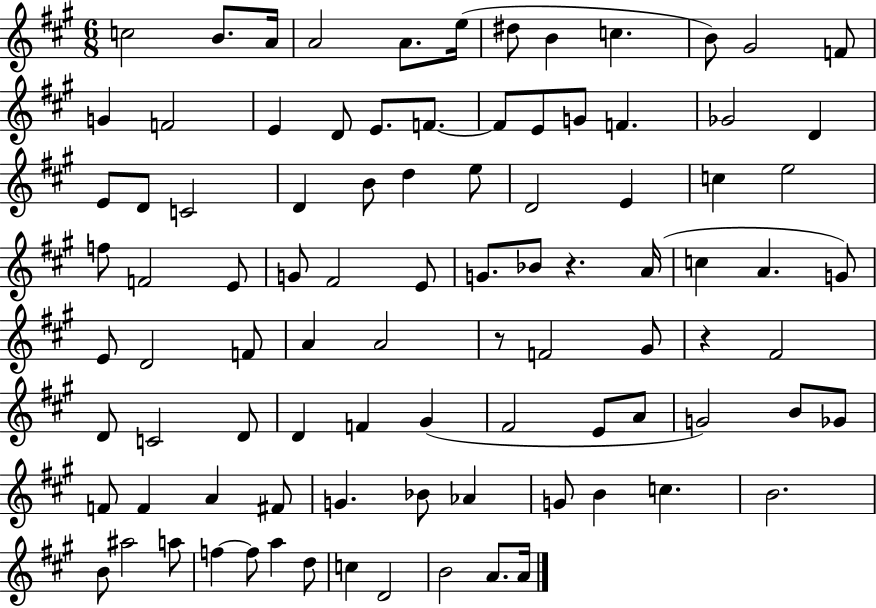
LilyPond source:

{
  \clef treble
  \numericTimeSignature
  \time 6/8
  \key a \major
  c''2 b'8. a'16 | a'2 a'8. e''16( | dis''8 b'4 c''4. | b'8) gis'2 f'8 | \break g'4 f'2 | e'4 d'8 e'8. f'8.~ | f'8 e'8 g'8 f'4. | ges'2 d'4 | \break e'8 d'8 c'2 | d'4 b'8 d''4 e''8 | d'2 e'4 | c''4 e''2 | \break f''8 f'2 e'8 | g'8 fis'2 e'8 | g'8. bes'8 r4. a'16( | c''4 a'4. g'8) | \break e'8 d'2 f'8 | a'4 a'2 | r8 f'2 gis'8 | r4 fis'2 | \break d'8 c'2 d'8 | d'4 f'4 gis'4( | fis'2 e'8 a'8 | g'2) b'8 ges'8 | \break f'8 f'4 a'4 fis'8 | g'4. bes'8 aes'4 | g'8 b'4 c''4. | b'2. | \break b'8 ais''2 a''8 | f''4~ f''8 a''4 d''8 | c''4 d'2 | b'2 a'8. a'16 | \break \bar "|."
}